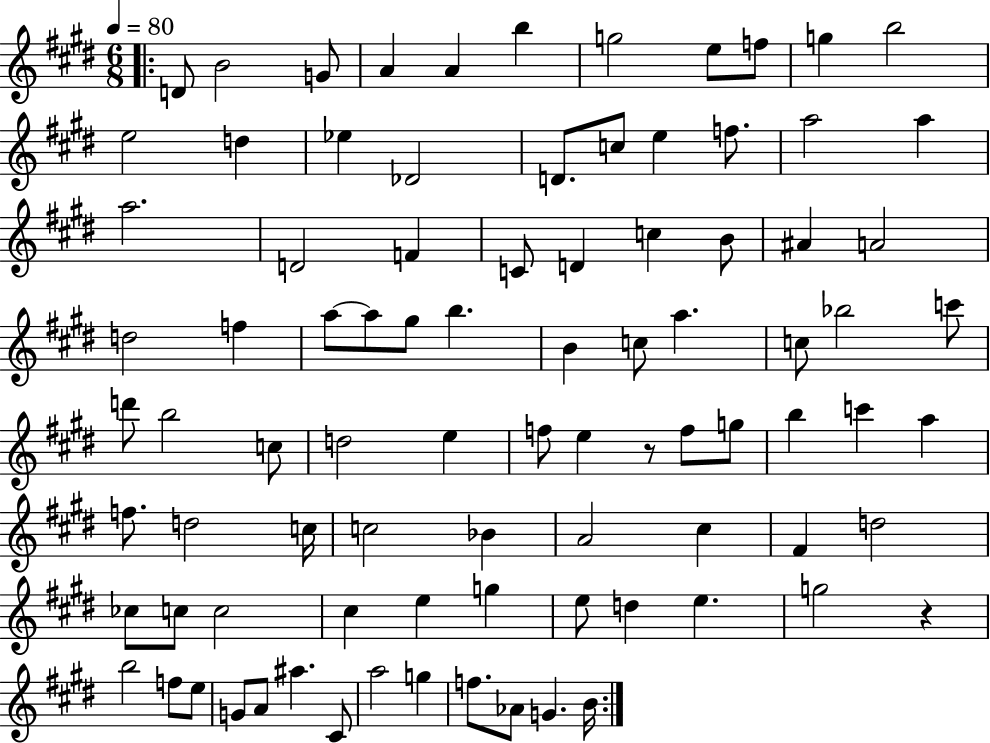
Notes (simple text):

D4/e B4/h G4/e A4/q A4/q B5/q G5/h E5/e F5/e G5/q B5/h E5/h D5/q Eb5/q Db4/h D4/e. C5/e E5/q F5/e. A5/h A5/q A5/h. D4/h F4/q C4/e D4/q C5/q B4/e A#4/q A4/h D5/h F5/q A5/e A5/e G#5/e B5/q. B4/q C5/e A5/q. C5/e Bb5/h C6/e D6/e B5/h C5/e D5/h E5/q F5/e E5/q R/e F5/e G5/e B5/q C6/q A5/q F5/e. D5/h C5/s C5/h Bb4/q A4/h C#5/q F#4/q D5/h Cb5/e C5/e C5/h C#5/q E5/q G5/q E5/e D5/q E5/q. G5/h R/q B5/h F5/e E5/e G4/e A4/e A#5/q. C#4/e A5/h G5/q F5/e. Ab4/e G4/q. B4/s